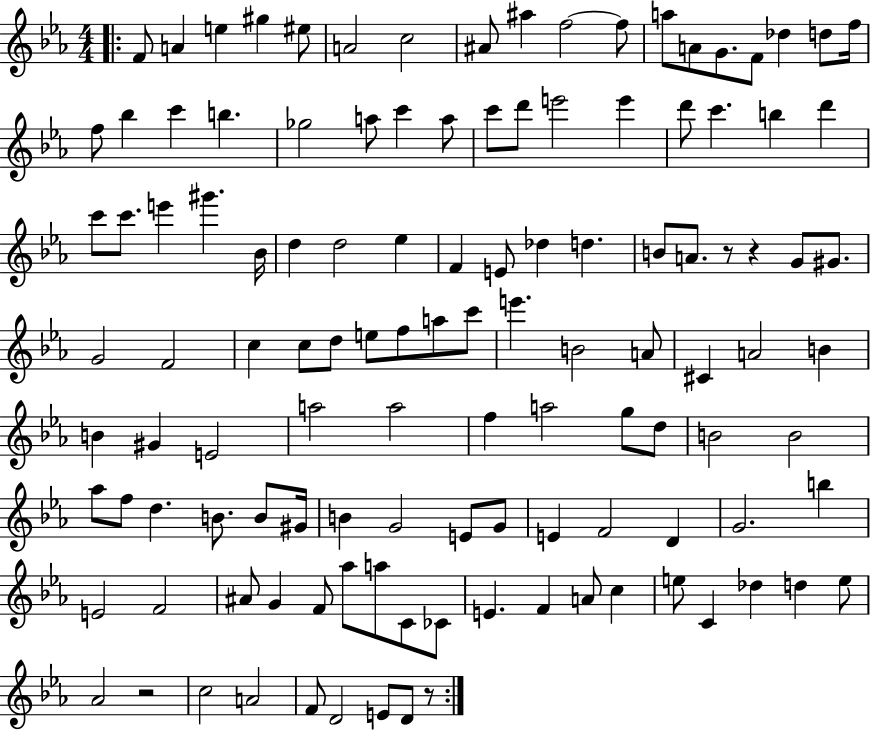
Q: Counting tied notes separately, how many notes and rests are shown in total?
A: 120